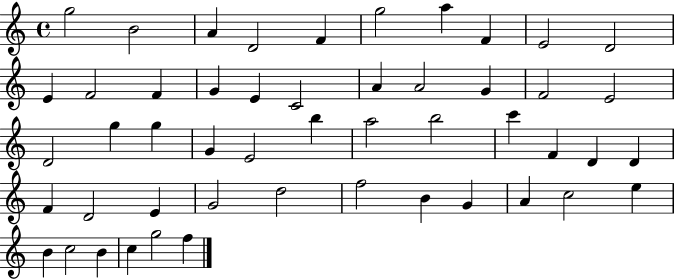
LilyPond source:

{
  \clef treble
  \time 4/4
  \defaultTimeSignature
  \key c \major
  g''2 b'2 | a'4 d'2 f'4 | g''2 a''4 f'4 | e'2 d'2 | \break e'4 f'2 f'4 | g'4 e'4 c'2 | a'4 a'2 g'4 | f'2 e'2 | \break d'2 g''4 g''4 | g'4 e'2 b''4 | a''2 b''2 | c'''4 f'4 d'4 d'4 | \break f'4 d'2 e'4 | g'2 d''2 | f''2 b'4 g'4 | a'4 c''2 e''4 | \break b'4 c''2 b'4 | c''4 g''2 f''4 | \bar "|."
}